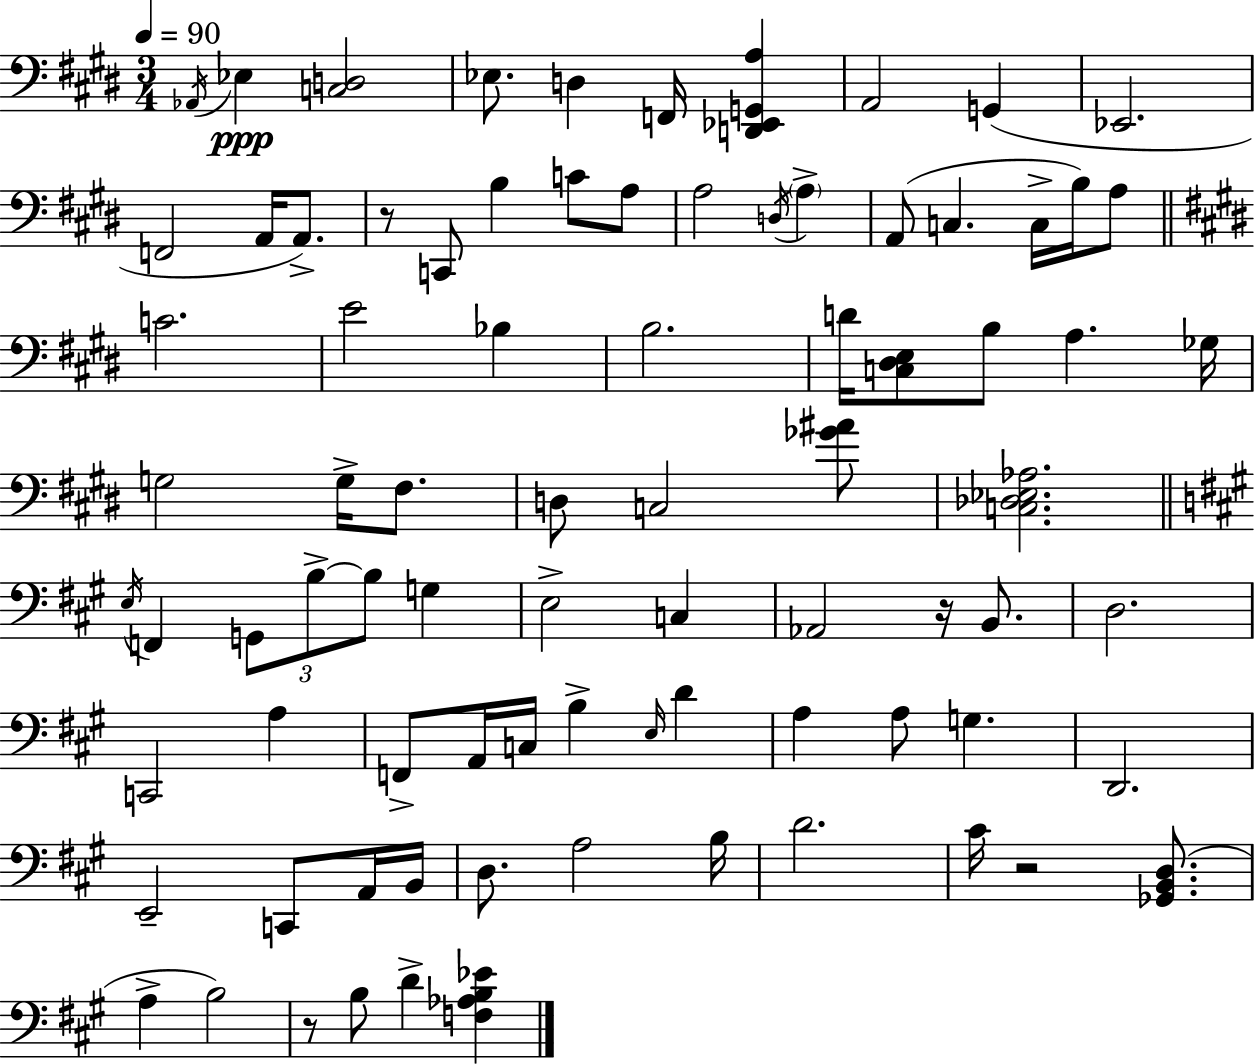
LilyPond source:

{
  \clef bass
  \numericTimeSignature
  \time 3/4
  \key e \major
  \tempo 4 = 90
  \acciaccatura { aes,16 }\ppp ees4 <c d>2 | ees8. d4 f,16 <d, ees, g, a>4 | a,2 g,4( | ees,2. | \break f,2 a,16 a,8.->) | r8 c,8 b4 c'8 a8 | a2 \acciaccatura { d16 } \parenthesize a4-> | a,8( c4. c16-> b16) a8 | \break \bar "||" \break \key e \major c'2. | e'2 bes4 | b2. | d'16 <c dis e>8 b8 a4. ges16 | \break g2 g16-> fis8. | d8 c2 <ges' ais'>8 | <c des ees aes>2. | \bar "||" \break \key a \major \acciaccatura { e16 } f,4 \tuplet 3/2 { g,8 b8->~ b8 } g4 | e2-> c4 | aes,2 r16 b,8. | d2. | \break c,2 a4 | f,8-> a,16 c16 b4-> \grace { e16 } d'4 | a4 a8 g4. | d,2. | \break e,2-- c,8 a,16 b,16 | d8. a2 b16 | d'2. | cis'16 r2 <ges, b, d>8.( | \break a4-> b2) | r8 b8 d'4-> <f aes b ees'>4 | \bar "|."
}